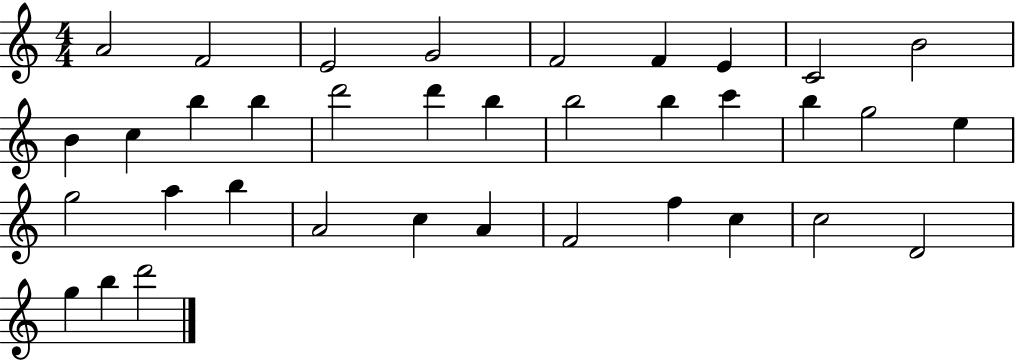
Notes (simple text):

A4/h F4/h E4/h G4/h F4/h F4/q E4/q C4/h B4/h B4/q C5/q B5/q B5/q D6/h D6/q B5/q B5/h B5/q C6/q B5/q G5/h E5/q G5/h A5/q B5/q A4/h C5/q A4/q F4/h F5/q C5/q C5/h D4/h G5/q B5/q D6/h